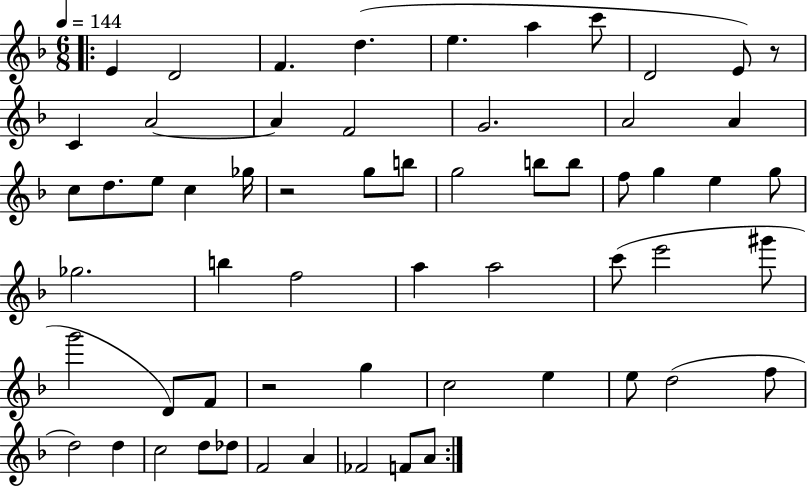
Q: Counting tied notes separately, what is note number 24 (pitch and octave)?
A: G5